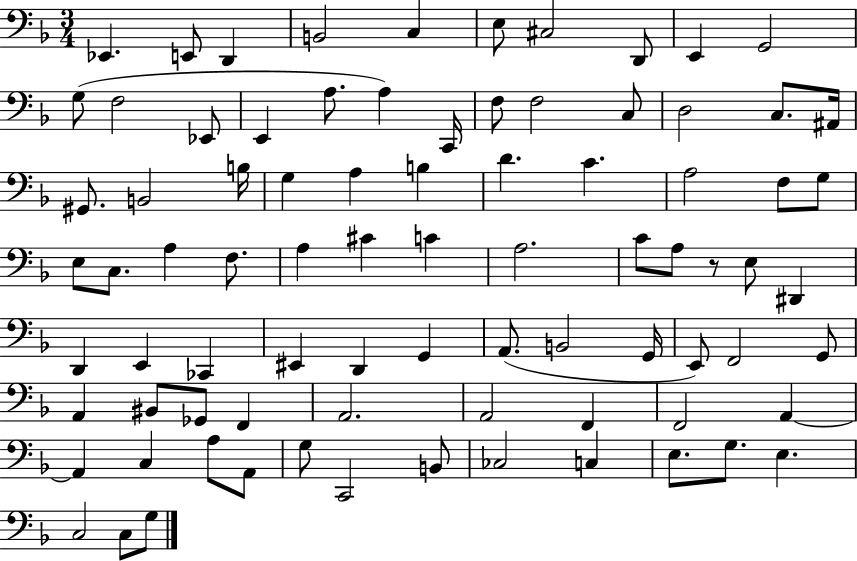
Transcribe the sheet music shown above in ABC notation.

X:1
T:
M:3/4
L:1/8
K:F clef=bass
_E,,3 =E,, D,,2 | =B,,4 C,2 | E, ^C,4 D,, | E,,2 G,,4 |
(G, F,4 _E,, | E,,2 A,3/2 A,2) C,,/2 | F, F,4 C, | D,4 C,3/2 ^A,,/2 |
^G,,3/2 =B,,4 =B,/2 | G,2 A,2 =B,2 | D3 C3 | A,4 F, G, |
E, C,3/2 A,2 F,3/2 | A,2 ^C2 =C2 | A,6 | C A, z E, ^D,,2 |
D,,2 E,,2 _C,,2 | ^E,,2 D,,2 G,,2 | (A,,3/2 =B,,4 G,,/2 | E,,) F,,4 G,, |
A,,2 ^B,, _G,, F,,2 | A,,6 | A,,4 F,,2 | F,,4 A,,2- |
A,,2 C,2 A, A,, | G, C,,4 =B,, | _C,4 =C,2 | E,3/2 G,3/2 E,3 |
C,4 C, G, |]